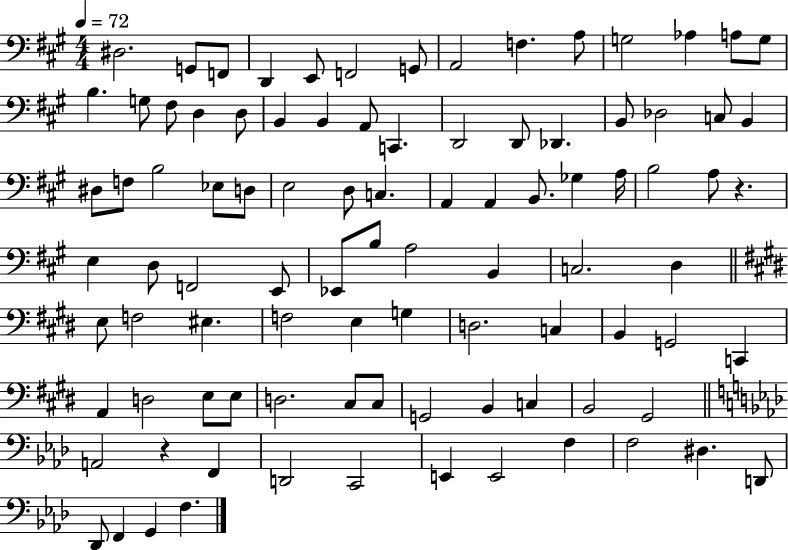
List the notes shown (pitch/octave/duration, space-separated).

D#3/h. G2/e F2/e D2/q E2/e F2/h G2/e A2/h F3/q. A3/e G3/h Ab3/q A3/e G3/e B3/q. G3/e F#3/e D3/q D3/e B2/q B2/q A2/e C2/q. D2/h D2/e Db2/q. B2/e Db3/h C3/e B2/q D#3/e F3/e B3/h Eb3/e D3/e E3/h D3/e C3/q. A2/q A2/q B2/e. Gb3/q A3/s B3/h A3/e R/q. E3/q D3/e F2/h E2/e Eb2/e B3/e A3/h B2/q C3/h. D3/q E3/e F3/h E#3/q. F3/h E3/q G3/q D3/h. C3/q B2/q G2/h C2/q A2/q D3/h E3/e E3/e D3/h. C#3/e C#3/e G2/h B2/q C3/q B2/h G#2/h A2/h R/q F2/q D2/h C2/h E2/q E2/h F3/q F3/h D#3/q. D2/e Db2/e F2/q G2/q F3/q.